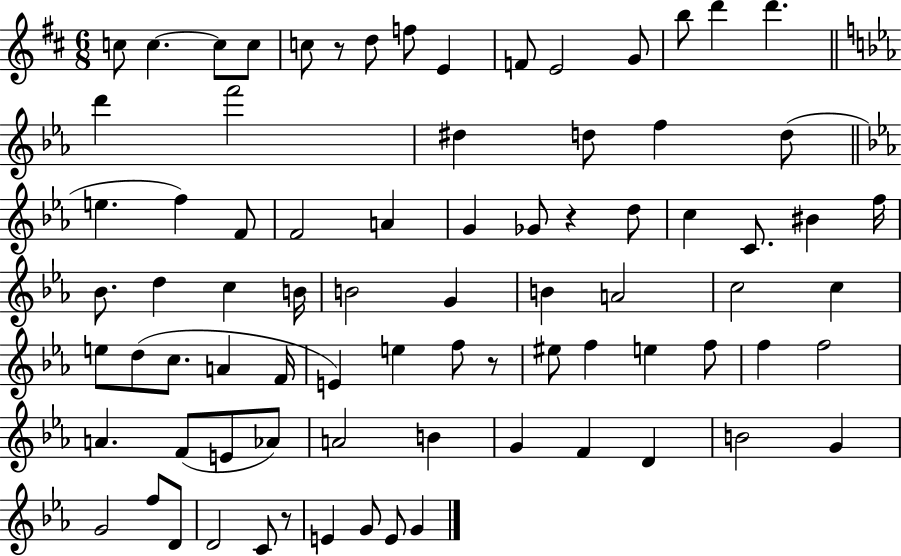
{
  \clef treble
  \numericTimeSignature
  \time 6/8
  \key d \major
  c''8 c''4.~ c''8 c''8 | c''8 r8 d''8 f''8 e'4 | f'8 e'2 g'8 | b''8 d'''4 d'''4. | \break \bar "||" \break \key ees \major d'''4 f'''2 | dis''4 d''8 f''4 d''8( | \bar "||" \break \key ees \major e''4. f''4) f'8 | f'2 a'4 | g'4 ges'8 r4 d''8 | c''4 c'8. bis'4 f''16 | \break bes'8. d''4 c''4 b'16 | b'2 g'4 | b'4 a'2 | c''2 c''4 | \break e''8 d''8( c''8. a'4 f'16 | e'4) e''4 f''8 r8 | eis''8 f''4 e''4 f''8 | f''4 f''2 | \break a'4. f'8( e'8 aes'8) | a'2 b'4 | g'4 f'4 d'4 | b'2 g'4 | \break g'2 f''8 d'8 | d'2 c'8 r8 | e'4 g'8 e'8 g'4 | \bar "|."
}